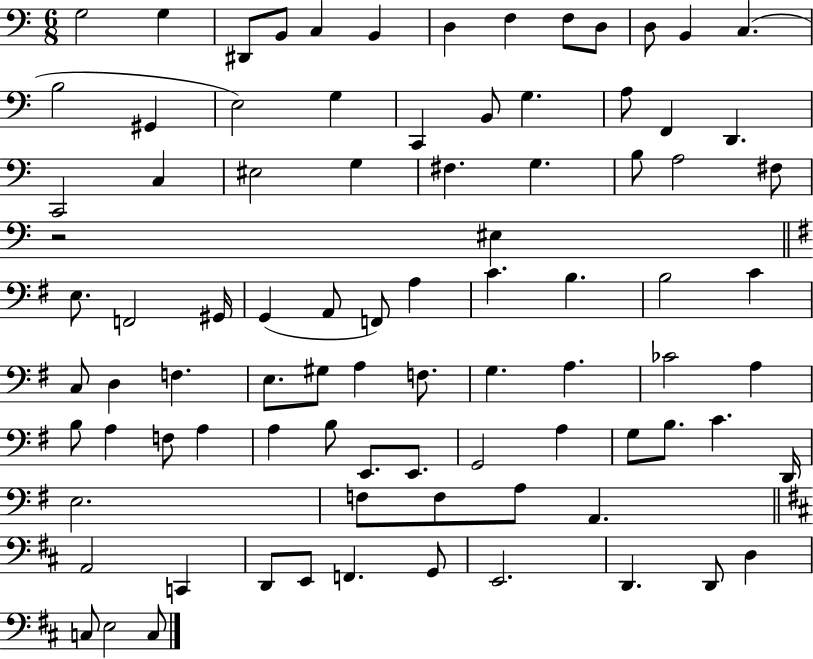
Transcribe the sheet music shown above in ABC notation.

X:1
T:
M:6/8
L:1/8
K:C clef=bass
G,4 G,2 | ^D,, B,, C,2 B,,2 | D,2 F,2 F, D, | D, B,,2 (C,3 |
B,4 ^G,,2 | E,4) G,2 | C,,2 B,, G,3 | A, F,,2 D,,3 |
C,,4 C,2 | ^E,4 G,2 | ^F,3 G,3 | B, A,4 ^F, |
z4 ^E,2 ||
K:G clef=bass
E,3/2 =F,,4 ^G,,/2 | (G,,2 A,, =F,,) A,2 | C3 B,3 | B,4 C2 |
C, D,2 =F,3 | E,3/2 ^G, A,2 =F,3/2 | G,3 A,3 | _C4 A,2 |
B, A,2 =F, A,2 | A,2 B, E,,3/2 E,,3/2 | G,,4 A,2 | G, B,3/2 C3 D,,/2 |
E,6 | =F, =F, A, A,,3 ||
K:D clef=bass
A,,4 =C,,2 | D,, E,, =F,,3 G,, | E,,6 | D,,3 D,, D,2 |
=C, E,4 =C, |]